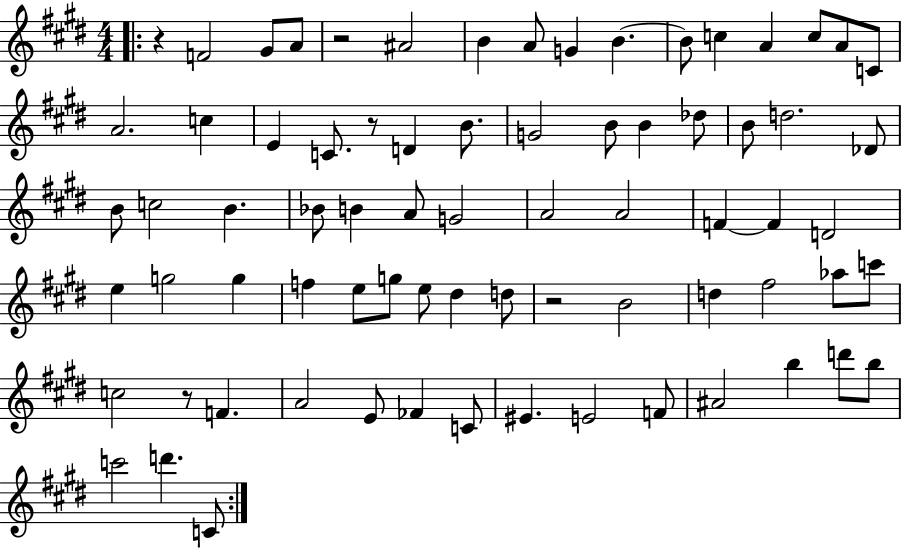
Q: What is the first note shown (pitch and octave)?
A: F4